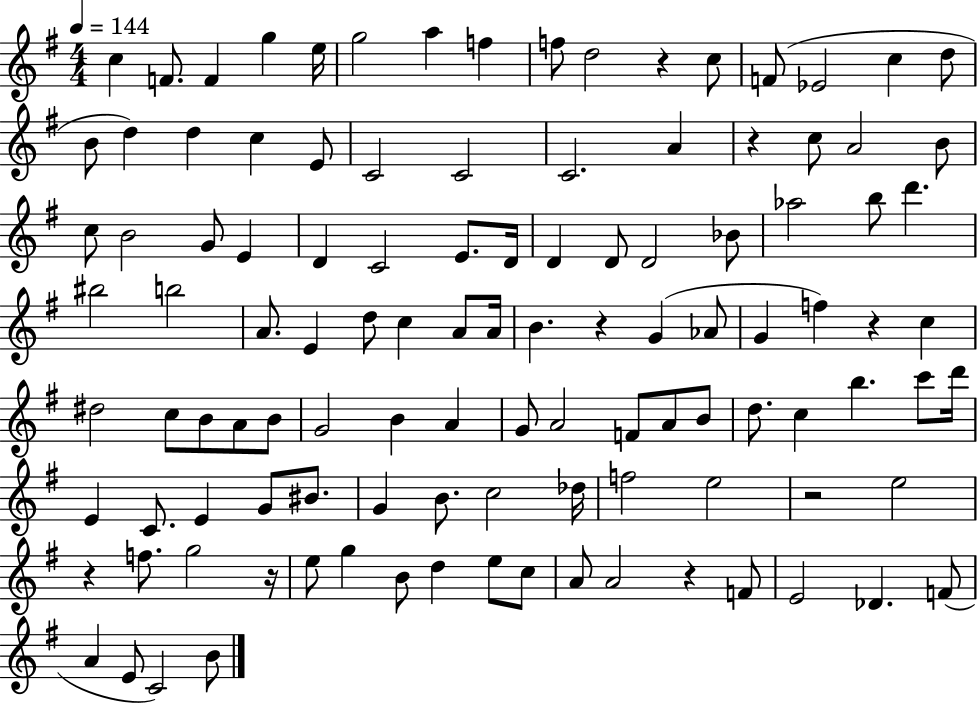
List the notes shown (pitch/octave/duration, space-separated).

C5/q F4/e. F4/q G5/q E5/s G5/h A5/q F5/q F5/e D5/h R/q C5/e F4/e Eb4/h C5/q D5/e B4/e D5/q D5/q C5/q E4/e C4/h C4/h C4/h. A4/q R/q C5/e A4/h B4/e C5/e B4/h G4/e E4/q D4/q C4/h E4/e. D4/s D4/q D4/e D4/h Bb4/e Ab5/h B5/e D6/q. B#5/h B5/h A4/e. E4/q D5/e C5/q A4/e A4/s B4/q. R/q G4/q Ab4/e G4/q F5/q R/q C5/q D#5/h C5/e B4/e A4/e B4/e G4/h B4/q A4/q G4/e A4/h F4/e A4/e B4/e D5/e. C5/q B5/q. C6/e D6/s E4/q C4/e. E4/q G4/e B#4/e. G4/q B4/e. C5/h Db5/s F5/h E5/h R/h E5/h R/q F5/e. G5/h R/s E5/e G5/q B4/e D5/q E5/e C5/e A4/e A4/h R/q F4/e E4/h Db4/q. F4/e A4/q E4/e C4/h B4/e